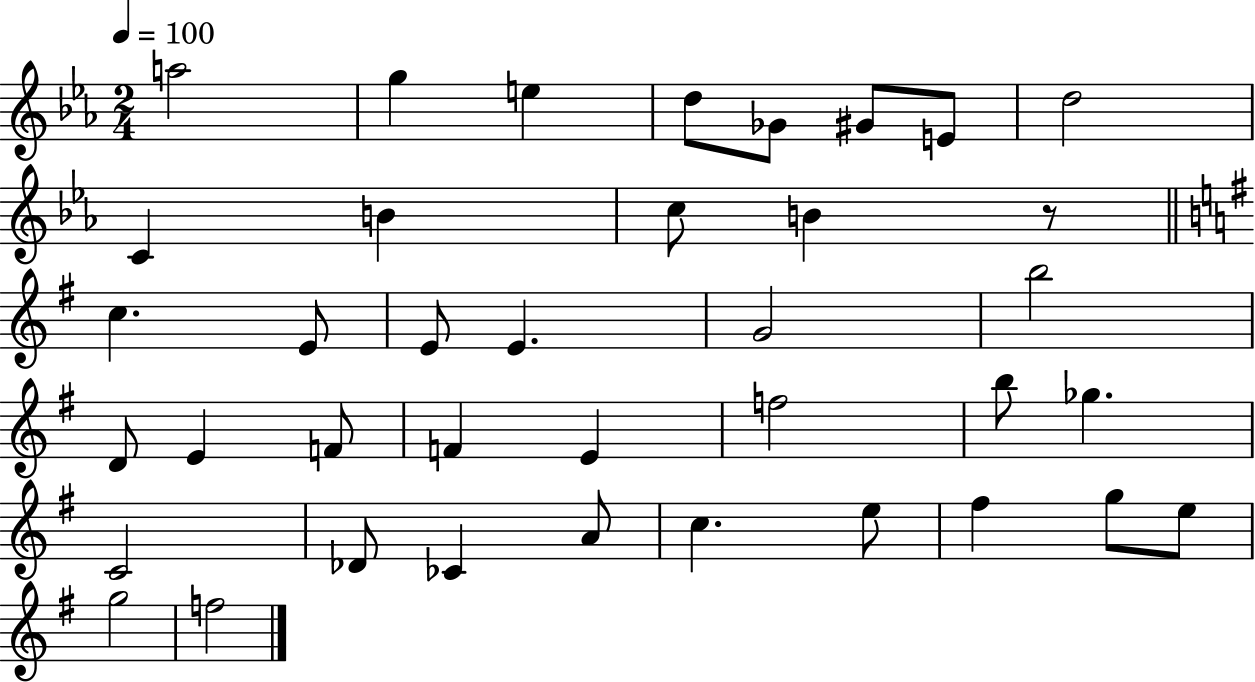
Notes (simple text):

A5/h G5/q E5/q D5/e Gb4/e G#4/e E4/e D5/h C4/q B4/q C5/e B4/q R/e C5/q. E4/e E4/e E4/q. G4/h B5/h D4/e E4/q F4/e F4/q E4/q F5/h B5/e Gb5/q. C4/h Db4/e Cb4/q A4/e C5/q. E5/e F#5/q G5/e E5/e G5/h F5/h